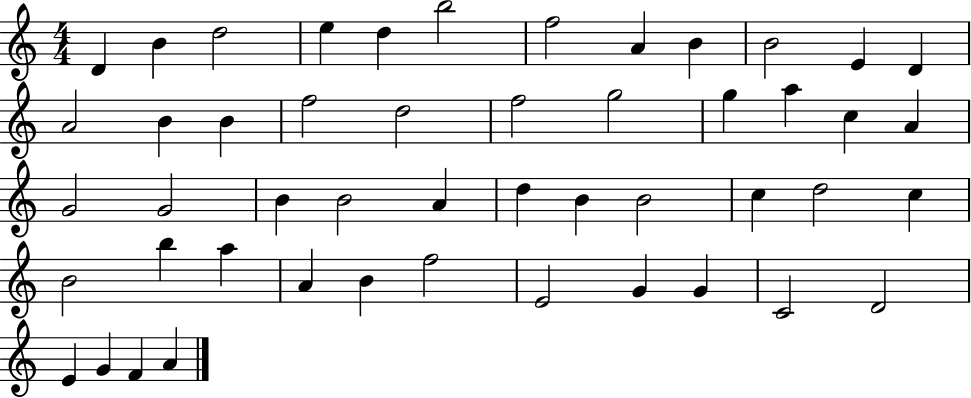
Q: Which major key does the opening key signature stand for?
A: C major